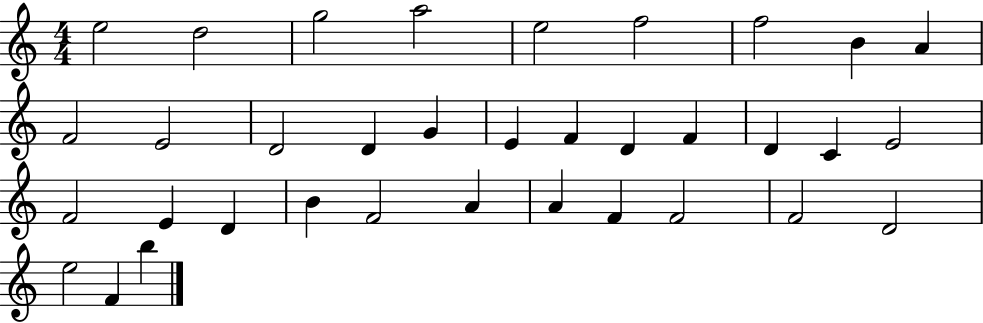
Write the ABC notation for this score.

X:1
T:
M:4/4
L:1/8
K:C
e4 d4 | g4 a4 | e4 f4 | f4 B2 A2 |
F4 E4 | D4 D2 G2 | E2 F2 D2 F2 | D2 C2 E4 |
F4 E2 D2 | B2 F4 A2 | A2 F2 F4 | F4 D4 |
e4 F2 b2 |]